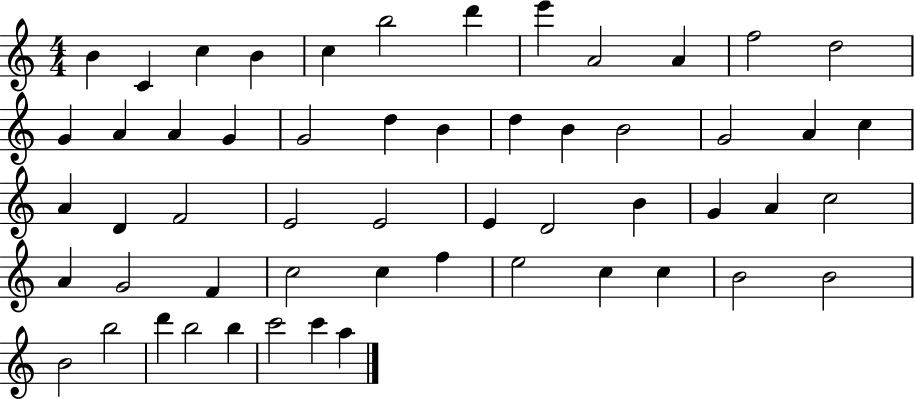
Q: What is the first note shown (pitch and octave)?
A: B4